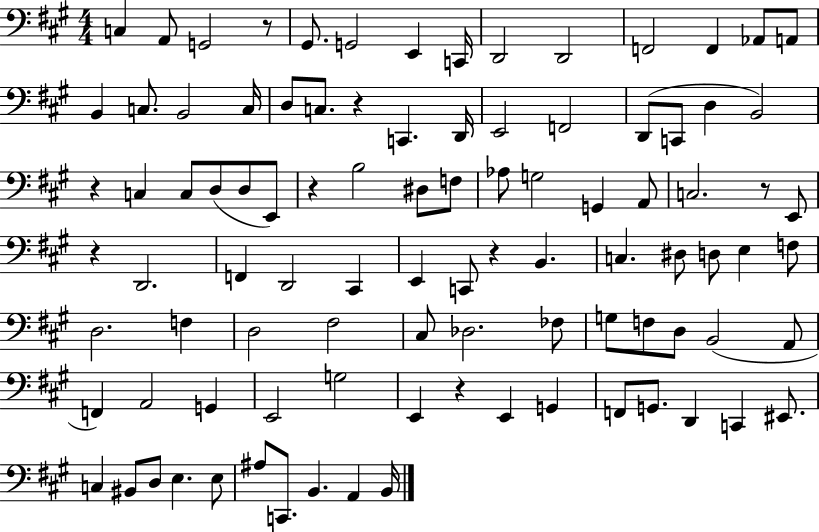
X:1
T:
M:4/4
L:1/8
K:A clef=bass
=C,2 A,, =G,,4 z | G,,3/2 =G,,4 E,,2 =C,,/2 | D,,4 D,,4 | =F,,4 =F,,2 _A,, =A,, |
B,,2 =C,3/2 B,,4 =C,/2 | D, =C,3/2 z2 =C,,3 D,,/2 | E,,4 =F,,4 | (D,, =C,, D,2 B,,4) |
z2 =C,2 =C, (D, D, E,,) | z2 B,4 ^D, =F, | _A, =G,4 =G,,2 =A,, | =C,6 z E,, |
z2 D,,6 | =F,,2 D,,4 C,,2 | E,,2 =C,, z2 B,,3 | =C,3 ^D, =D, E,2 =F, |
D,6 =F,2 | D,4 F,4 | C, _D,6 _F, | =G, =F, D, (B,,4 A,, |
=F,,2) A,,4 =G,,2 | E,,4 =G,4 | E,,2 z2 E,,2 =G,,2 | =F,, =G,,3/2 D,,2 =C,,2 ^E,,3/2 |
=C,2 ^B,, D, E,3 E, | ^A, =C,,3/2 B,,3 =A,,2 B,,/2 |]